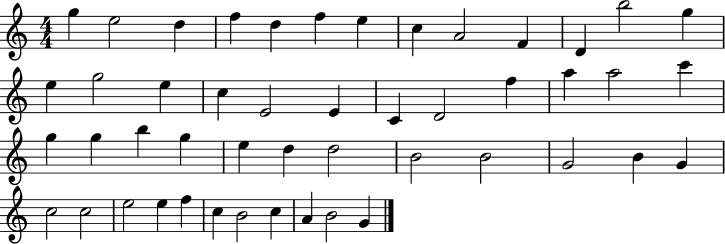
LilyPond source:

{
  \clef treble
  \numericTimeSignature
  \time 4/4
  \key c \major
  g''4 e''2 d''4 | f''4 d''4 f''4 e''4 | c''4 a'2 f'4 | d'4 b''2 g''4 | \break e''4 g''2 e''4 | c''4 e'2 e'4 | c'4 d'2 f''4 | a''4 a''2 c'''4 | \break g''4 g''4 b''4 g''4 | e''4 d''4 d''2 | b'2 b'2 | g'2 b'4 g'4 | \break c''2 c''2 | e''2 e''4 f''4 | c''4 b'2 c''4 | a'4 b'2 g'4 | \break \bar "|."
}